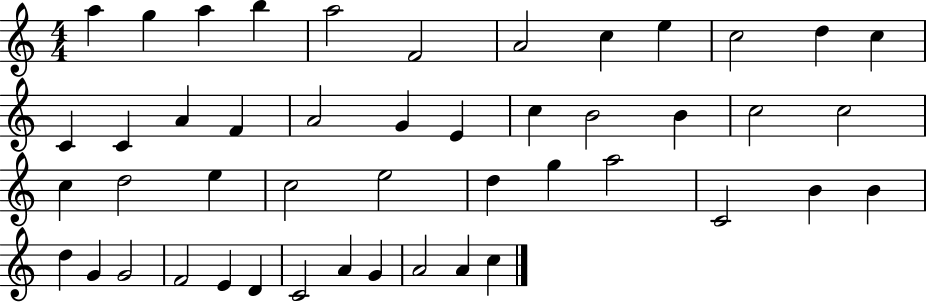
A5/q G5/q A5/q B5/q A5/h F4/h A4/h C5/q E5/q C5/h D5/q C5/q C4/q C4/q A4/q F4/q A4/h G4/q E4/q C5/q B4/h B4/q C5/h C5/h C5/q D5/h E5/q C5/h E5/h D5/q G5/q A5/h C4/h B4/q B4/q D5/q G4/q G4/h F4/h E4/q D4/q C4/h A4/q G4/q A4/h A4/q C5/q